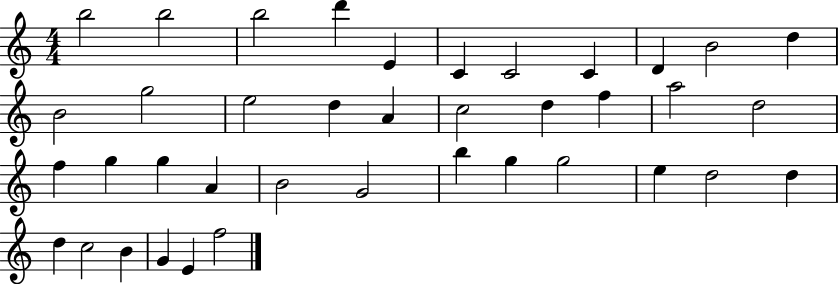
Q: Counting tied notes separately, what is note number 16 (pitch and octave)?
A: A4